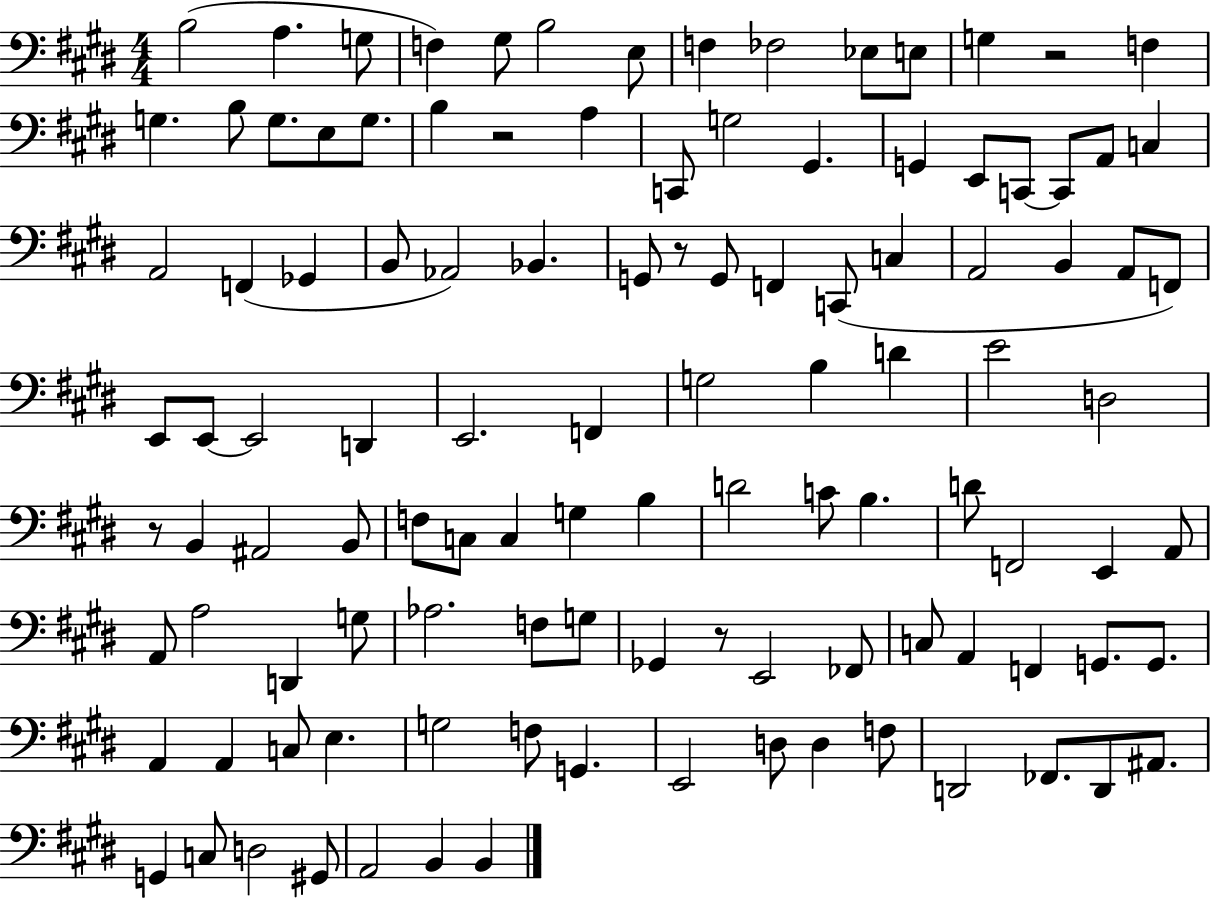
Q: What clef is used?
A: bass